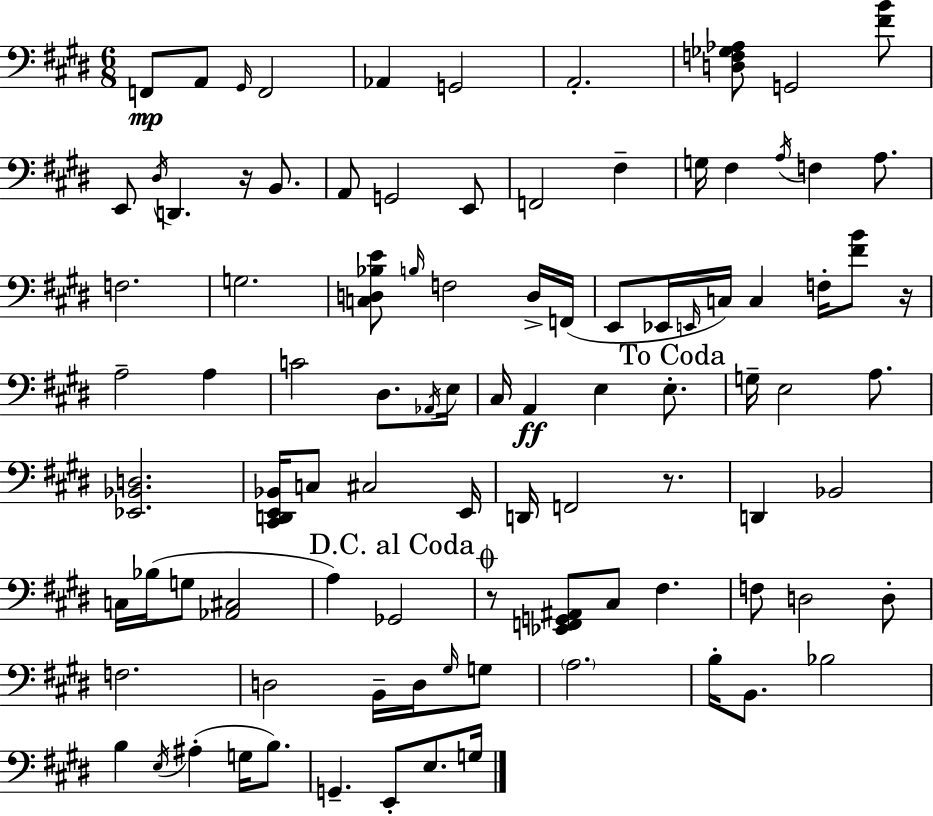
F2/e A2/e {G#2/s} F2/h Ab2/q G2/h A2/h. [D3,F3,Gb3,Ab3]/e G2/h [F#4,B4]/e E2/e {D#3/s} D2/q. R/s B2/e. A2/e G2/h E2/e F2/h F#3/q G3/s F#3/q {A3/s} F3/q A3/e. F3/h. G3/h. [C3,D3,Bb3,E4]/e {B3/s} F3/h D3/s F2/s E2/e Eb2/s {E2/s} C3/s C3/q F3/s [F#4,B4]/e R/s A3/h A3/q C4/h D#3/e. {Ab2/s} E3/s C#3/s A2/q E3/q E3/e. G3/s E3/h A3/e. [Eb2,Bb2,D3]/h. [C#2,D2,E2,Bb2]/s C3/e C#3/h E2/s D2/s F2/h R/e. D2/q Bb2/h C3/s Bb3/s G3/e [Ab2,C#3]/h A3/q Gb2/h R/e [Eb2,F2,G2,A#2]/e C#3/e F#3/q. F3/e D3/h D3/e F3/h. D3/h B2/s D3/s {G#3/s} G3/e A3/h. B3/s B2/e. Bb3/h B3/q {E3/s} A#3/q G3/s B3/e. G2/q. E2/e E3/e. G3/s